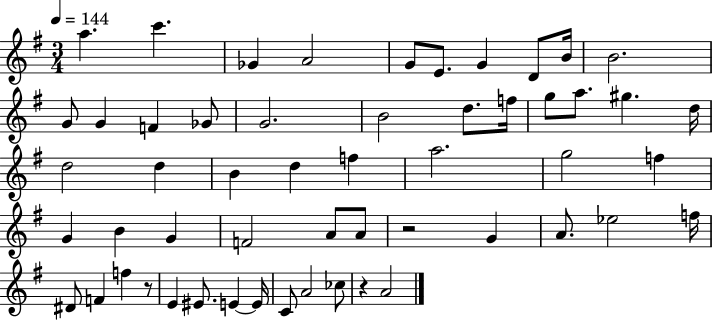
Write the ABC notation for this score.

X:1
T:
M:3/4
L:1/8
Q:1/4=144
K:G
a3 c'3 | _G2 A4 | G E3/2 G2 D B/2 | B6 |
G G2 =F2 _G | G6 | B4 d3/2 =f/2 | g a3/2 ^g3 d/2 |
d4 d2 | B2 d2 =f2 | a6 | g4 =f2 |
G2 B2 G2 | =F4 A A | z4 G2 | A3/2 _e4 =f/2 |
^D =F2 =f2 z | E2 ^E3/2 =E2- =E/2 | C A4 _c | z2 A4 |]